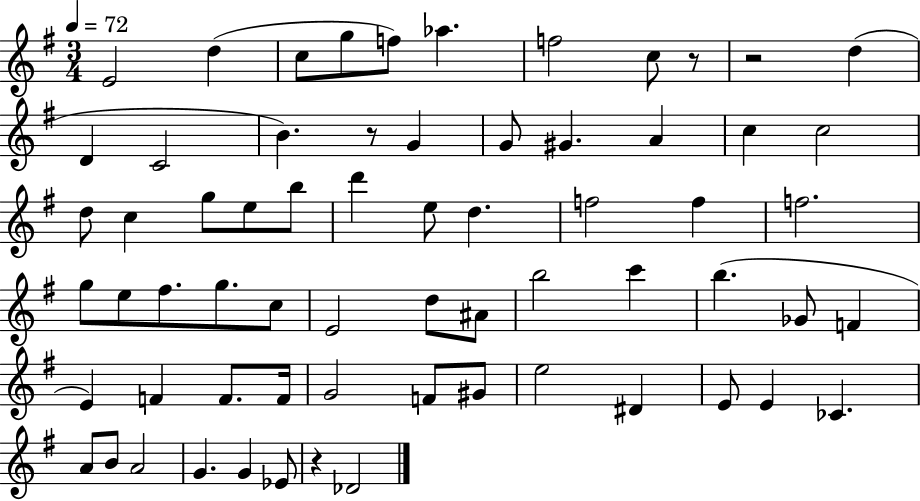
X:1
T:
M:3/4
L:1/8
Q:1/4=72
K:G
E4 (d2 | c g =f) _a3 | =f4 c z | z4 (d2 |
D2 C4 | B3) z G2 | G ^G3 A2 | c2 c4 |
d c2 g e b | d'2 e d3 | =f4 =f2 | =f6 |
g e f3/2 g3/2 c | E4 d ^A | b4 c'2 | (b3 _G =F2 |
E2) =F2 =F3/2 =F/2 | G4 =F ^G | e4 ^D2 | E E2 _C3 |
A B A4 | G3 G2 _E | z2 _D4 |]